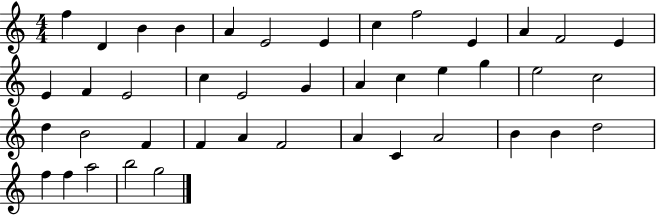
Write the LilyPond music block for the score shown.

{
  \clef treble
  \numericTimeSignature
  \time 4/4
  \key c \major
  f''4 d'4 b'4 b'4 | a'4 e'2 e'4 | c''4 f''2 e'4 | a'4 f'2 e'4 | \break e'4 f'4 e'2 | c''4 e'2 g'4 | a'4 c''4 e''4 g''4 | e''2 c''2 | \break d''4 b'2 f'4 | f'4 a'4 f'2 | a'4 c'4 a'2 | b'4 b'4 d''2 | \break f''4 f''4 a''2 | b''2 g''2 | \bar "|."
}